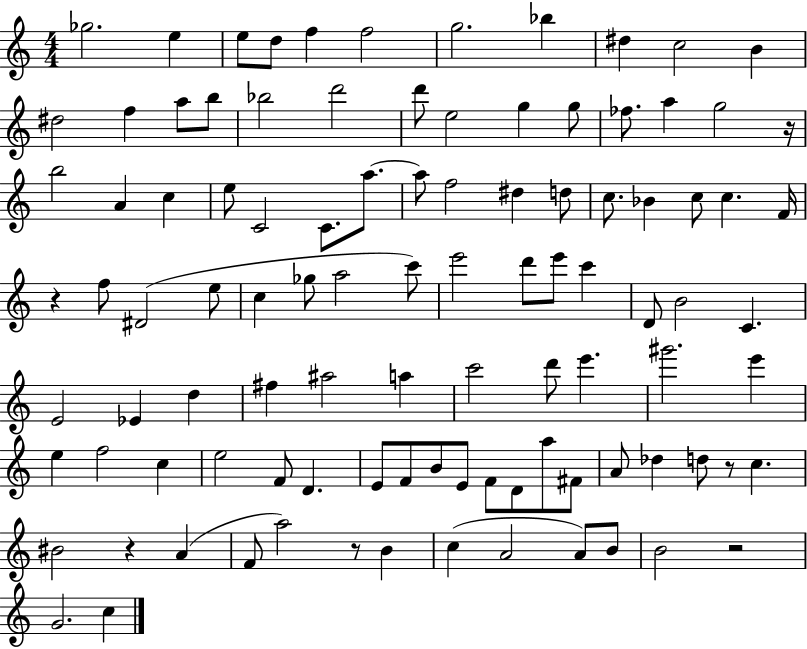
X:1
T:
M:4/4
L:1/8
K:C
_g6 e2 | e d f2 f4 | g6 _b2 | ^d2 c4 B2 |
^d4 f2 a b | _b4 d'4 | d' e4 g2 g | _f3/2 a2 g4 z/2 |
b4 A2 c2 | e C4 C3/2 a3/2- | a f4 ^d2 =d | c3/2 _B2 c c3 F/2 |
z2 f (^D4 e | c2 _g a4 c') | e'4 d' e' c'2 | D B4 C3 |
E4 _E2 d2 | ^f2 ^a4 =a2 | c'4 d' e'3 | ^g'6 e'2 |
e2 f4 c2 | e4 F D3 | E F B E F D a ^F | A _d2 =d z c3 |
^B4 z2 (A2 | F a4) z B2 | (c2 A4 A) B | B4 z4 |
G6 c2 |]